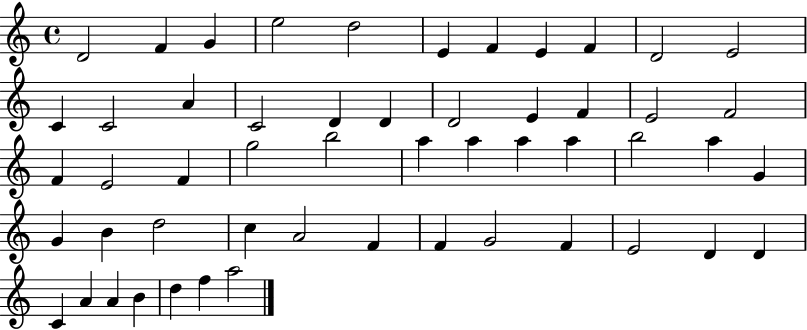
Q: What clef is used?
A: treble